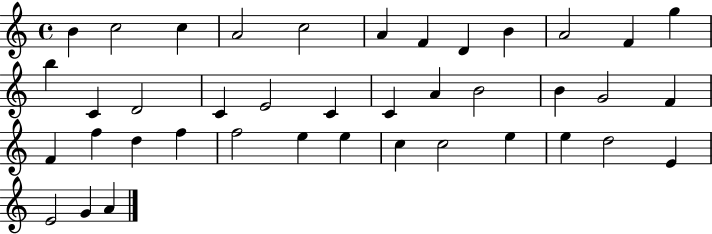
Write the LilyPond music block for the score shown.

{
  \clef treble
  \time 4/4
  \defaultTimeSignature
  \key c \major
  b'4 c''2 c''4 | a'2 c''2 | a'4 f'4 d'4 b'4 | a'2 f'4 g''4 | \break b''4 c'4 d'2 | c'4 e'2 c'4 | c'4 a'4 b'2 | b'4 g'2 f'4 | \break f'4 f''4 d''4 f''4 | f''2 e''4 e''4 | c''4 c''2 e''4 | e''4 d''2 e'4 | \break e'2 g'4 a'4 | \bar "|."
}